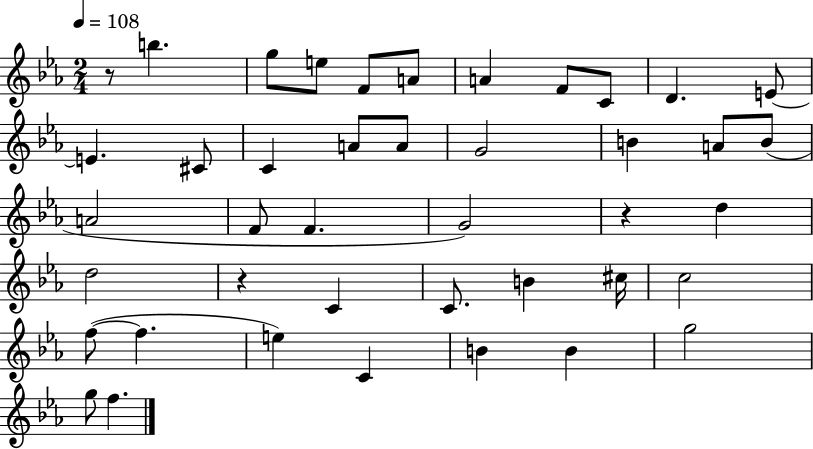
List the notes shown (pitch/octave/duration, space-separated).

R/e B5/q. G5/e E5/e F4/e A4/e A4/q F4/e C4/e D4/q. E4/e E4/q. C#4/e C4/q A4/e A4/e G4/h B4/q A4/e B4/e A4/h F4/e F4/q. G4/h R/q D5/q D5/h R/q C4/q C4/e. B4/q C#5/s C5/h F5/e F5/q. E5/q C4/q B4/q B4/q G5/h G5/e F5/q.